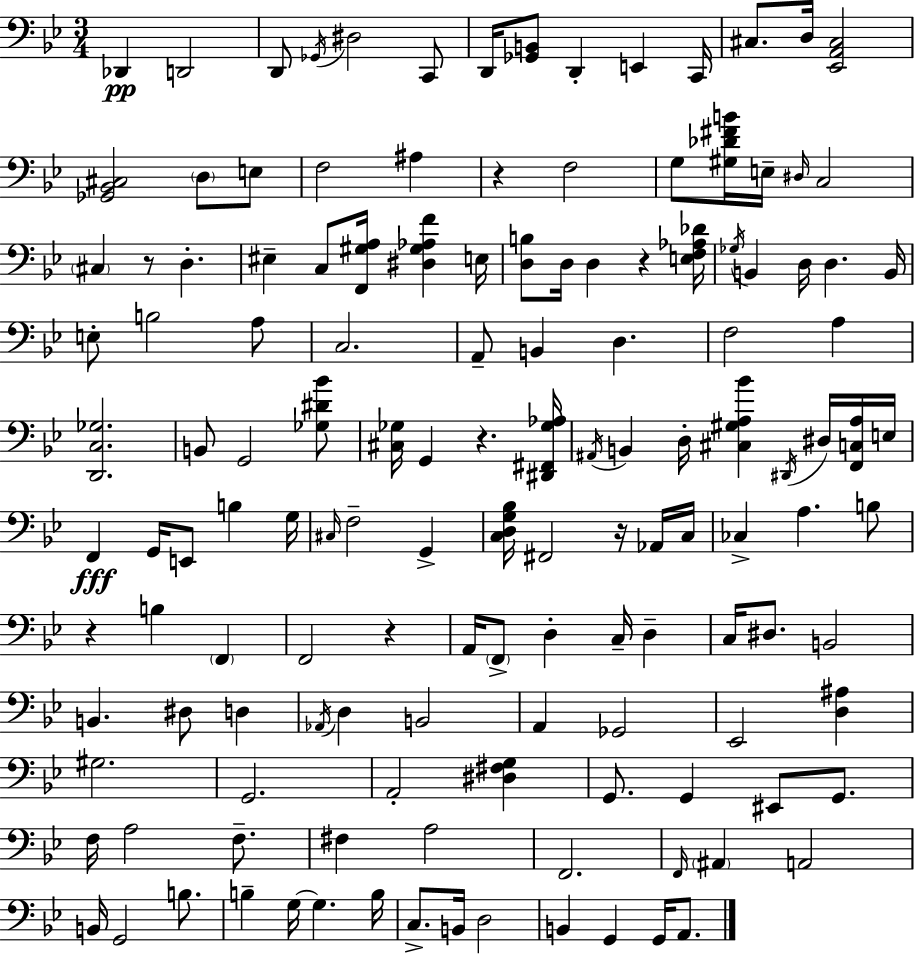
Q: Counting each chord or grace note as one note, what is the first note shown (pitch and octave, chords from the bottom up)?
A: Db2